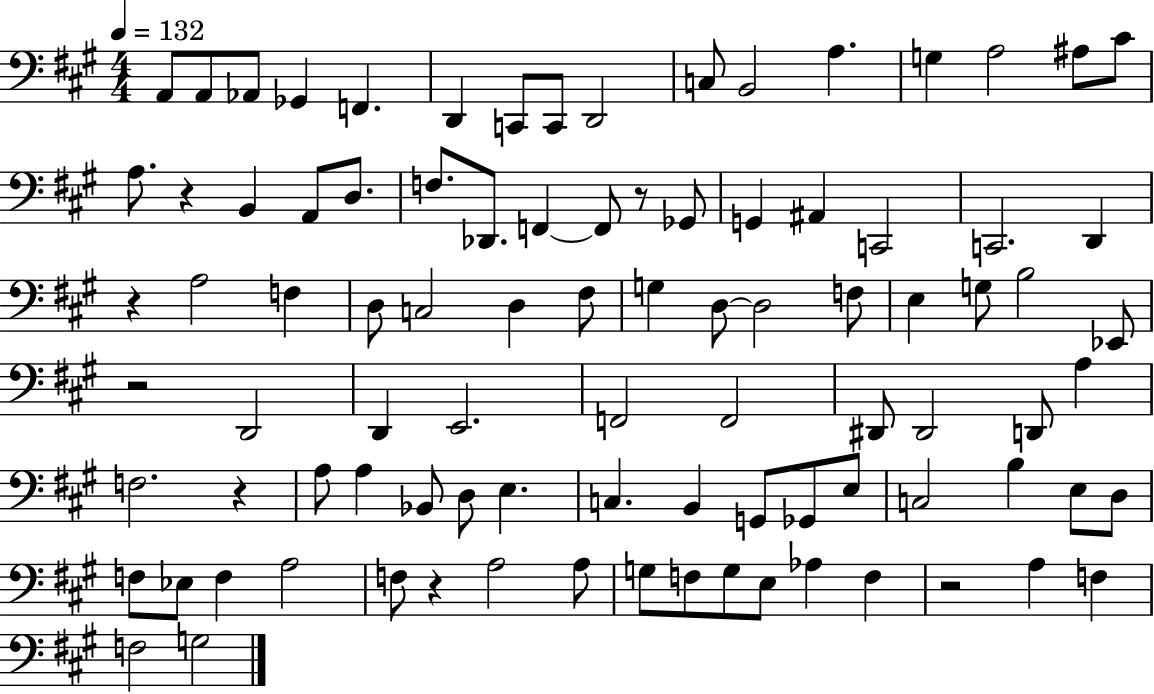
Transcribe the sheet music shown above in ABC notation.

X:1
T:
M:4/4
L:1/8
Q:1/4=132
K:A clef=bass
A,, A,, _A,, _G,,2 =F,,3 | D,,2 =C,, =C,, D,,4 | =C, B,,4 A,3 | =G,2 A,4 ^A, C |
A,3/2 z2 B,,2 A,, D,3/2 | =F,3/2 _D,,3/2 =F,,2- =F,, z _G,, | =G,,2 ^A,,2 =C,,4 | =C,,6 D,,2 |
z2 A,4 =F,2 | D, =C,4 D,2 F, | =G,2 D,- D,4 =F, | E,2 =G, B,4 _E,, |
z4 D,,4 | D,,2 E,,6 | =F,,4 =F,,4 | ^D,, ^D,,4 =D,, A,2 |
=F,6 z2 | A, A,2 _B,, D, E,3 | =C,3 B,,2 =G,, _G,, E, | =C,4 B,2 E, D, |
=F, _E, =F,2 A,4 | =F, z2 A,4 A, | =G, =F, =G, E, _A,2 =F,2 | z4 A,2 =F,2 |
=F,4 =G,4 |]